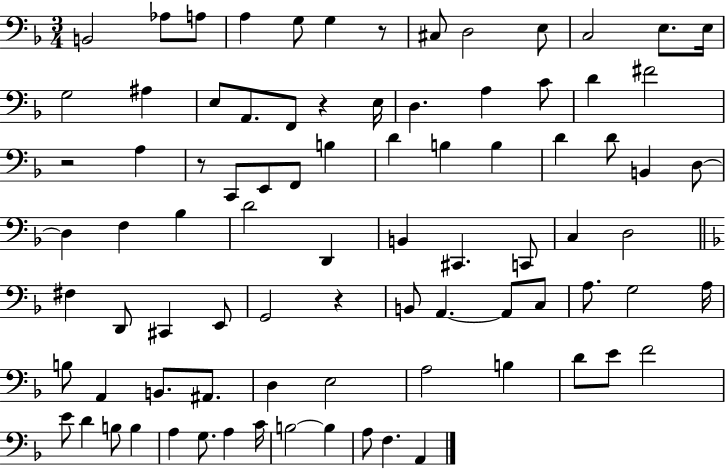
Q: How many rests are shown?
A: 5